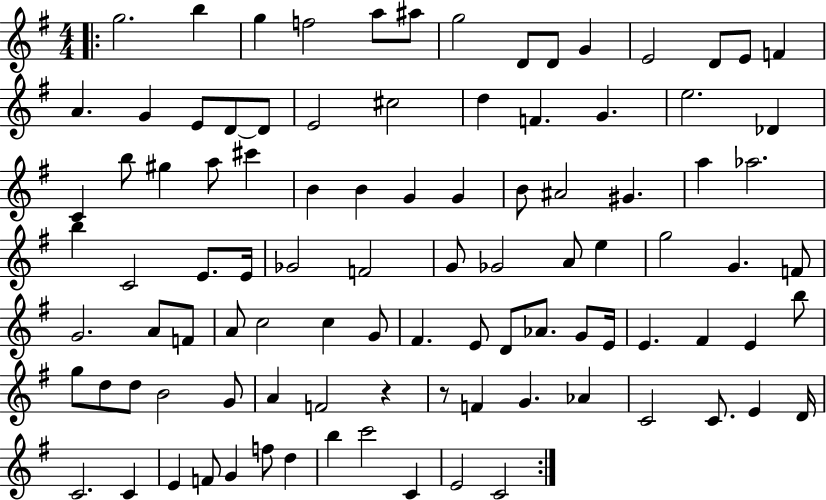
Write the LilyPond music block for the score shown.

{
  \clef treble
  \numericTimeSignature
  \time 4/4
  \key g \major
  \repeat volta 2 { \bar ".|:" g''2. b''4 | g''4 f''2 a''8 ais''8 | g''2 d'8 d'8 g'4 | e'2 d'8 e'8 f'4 | \break a'4. g'4 e'8 d'8~ d'8 | e'2 cis''2 | d''4 f'4. g'4. | e''2. des'4 | \break c'4 b''8 gis''4 a''8 cis'''4 | b'4 b'4 g'4 g'4 | b'8 ais'2 gis'4. | a''4 aes''2. | \break b''4 c'2 e'8. e'16 | ges'2 f'2 | g'8 ges'2 a'8 e''4 | g''2 g'4. f'8 | \break g'2. a'8 f'8 | a'8 c''2 c''4 g'8 | fis'4. e'8 d'8 aes'8. g'8 e'16 | e'4. fis'4 e'4 b''8 | \break g''8 d''8 d''8 b'2 g'8 | a'4 f'2 r4 | r8 f'4 g'4. aes'4 | c'2 c'8. e'4 d'16 | \break c'2. c'4 | e'4 f'8 g'4 f''8 d''4 | b''4 c'''2 c'4 | e'2 c'2 | \break }
}